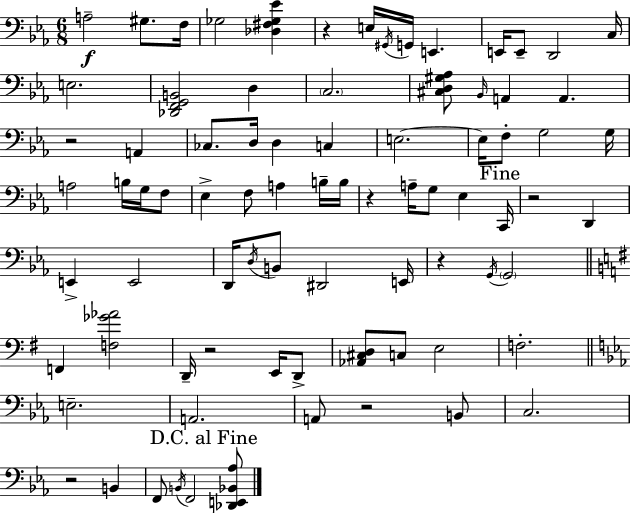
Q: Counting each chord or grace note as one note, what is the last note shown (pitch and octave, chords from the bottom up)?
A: [Db2,E2,Bb2,Ab3]